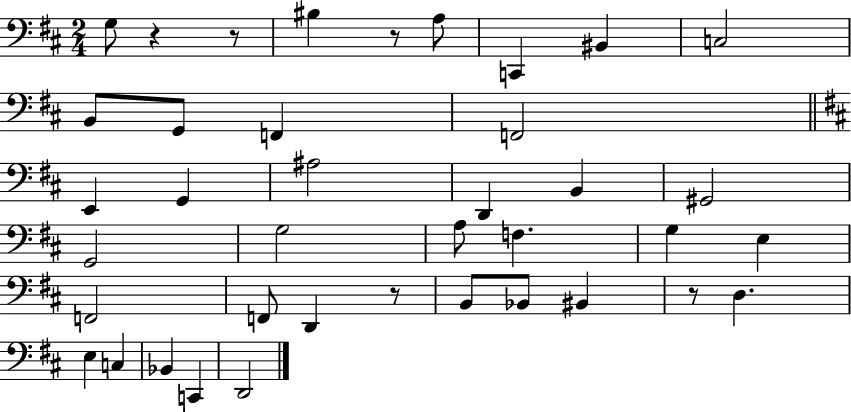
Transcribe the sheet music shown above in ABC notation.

X:1
T:
M:2/4
L:1/8
K:D clef=bass
G, z2 z | ^B,2 z A, | =C,,2 ^B,,2 | =C,4 |
B,, G,, =F,,2 | =F,,4 ||
K:D clef=bass
E,,2 G,,2 | ^A,4 | D,,2 B,,2 | ^G,,4 |
G,,4 | G,4 | A, =F,3 | G,2 E,2 |
=F,,4 | =F,, D,,2 z | B,, _B,, ^B,,2 | z D,3 |
E,2 =C,2 | _B,,2 =C,,2 | D,,4 |]